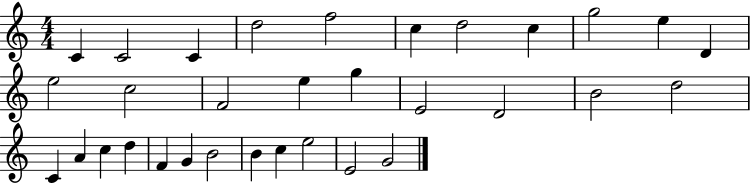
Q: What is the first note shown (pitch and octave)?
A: C4